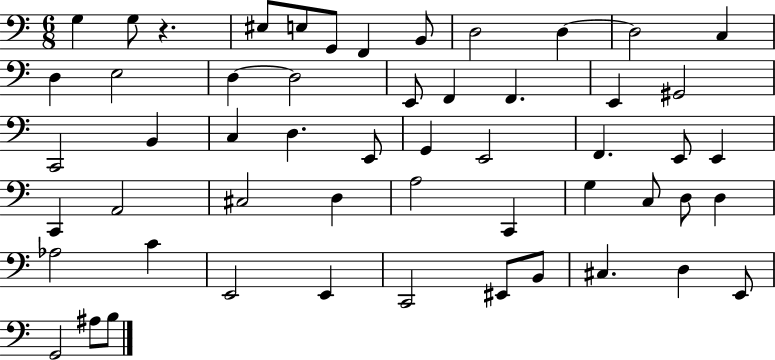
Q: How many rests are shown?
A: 1